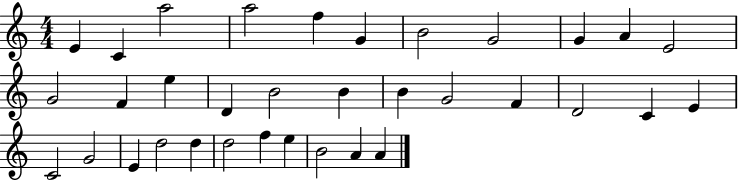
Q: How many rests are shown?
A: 0